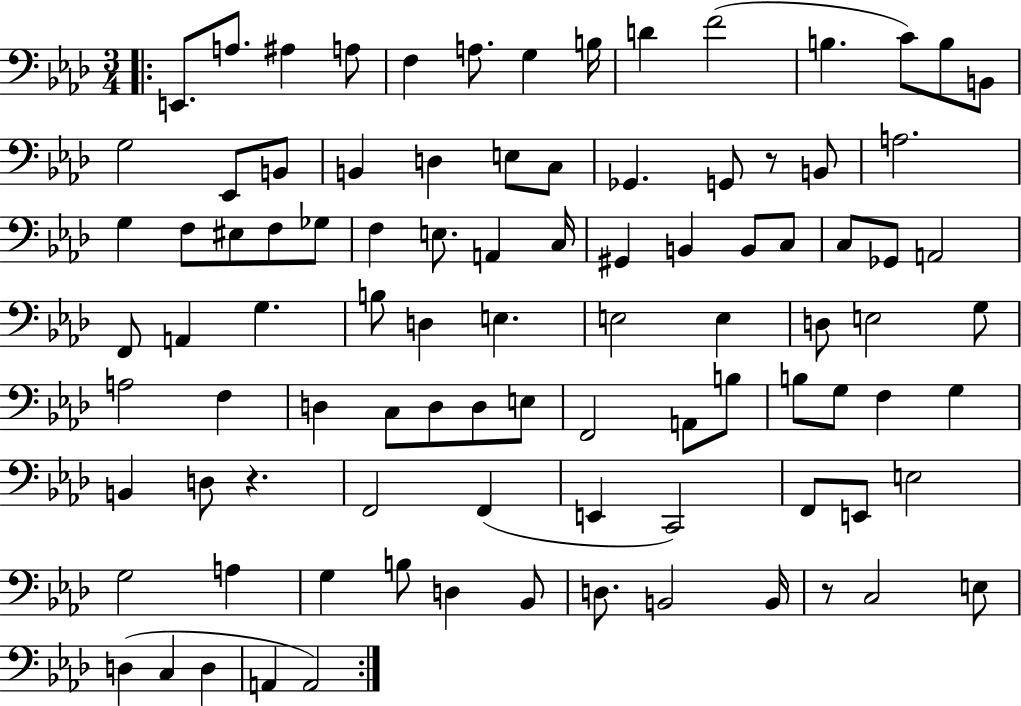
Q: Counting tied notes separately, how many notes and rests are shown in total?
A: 94